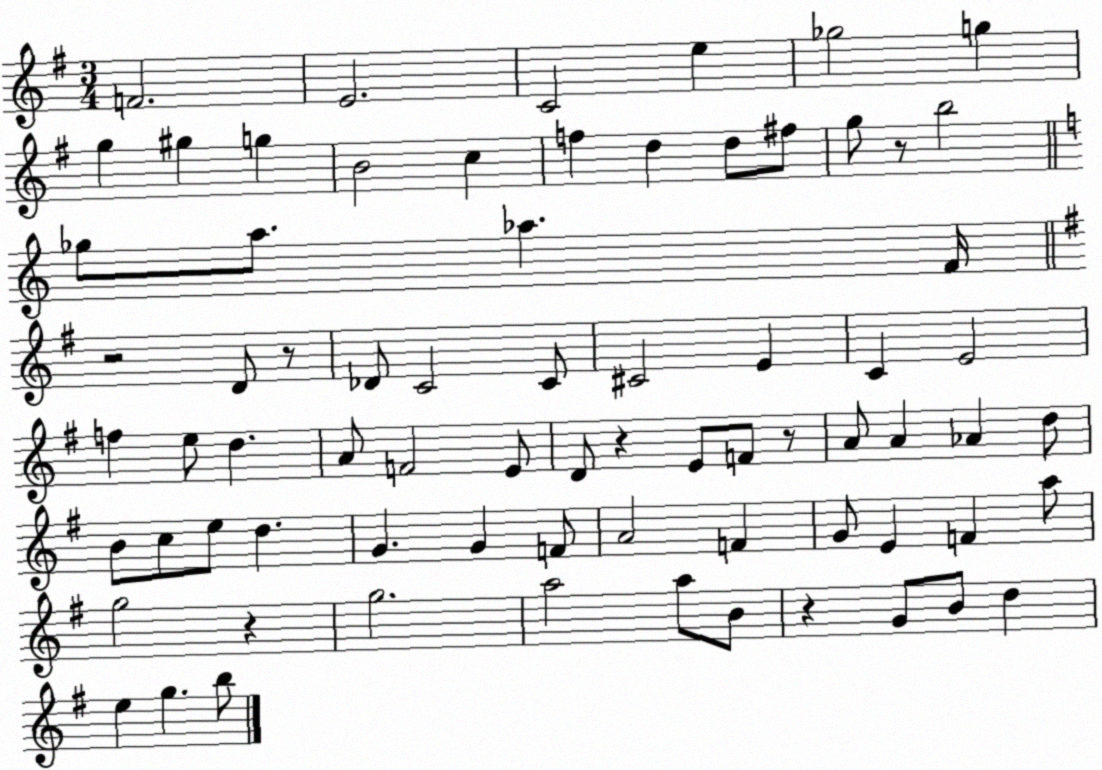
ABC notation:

X:1
T:
M:3/4
L:1/8
K:G
=F6 | E6 | C4 e2 | _g4 =g2 |
g2 ^g2 =g2 | B4 c2 | =f2 d2 d ^f | g z b4 ||
K:Am
_g a3/2 _a3 F/2 ||
K:G
z4 D z | _D C4 C | ^C4 E2 | C2 E4 |
=f2 e d3 | A =F4 E | D z2 E =F z | A A2 _A2 d |
B c e d3 | G3 G2 =F | A4 =F2 | G E2 =F2 a |
g4 z2 | g6 | a4 a B | z2 G B d2 |
e2 g3 b |]